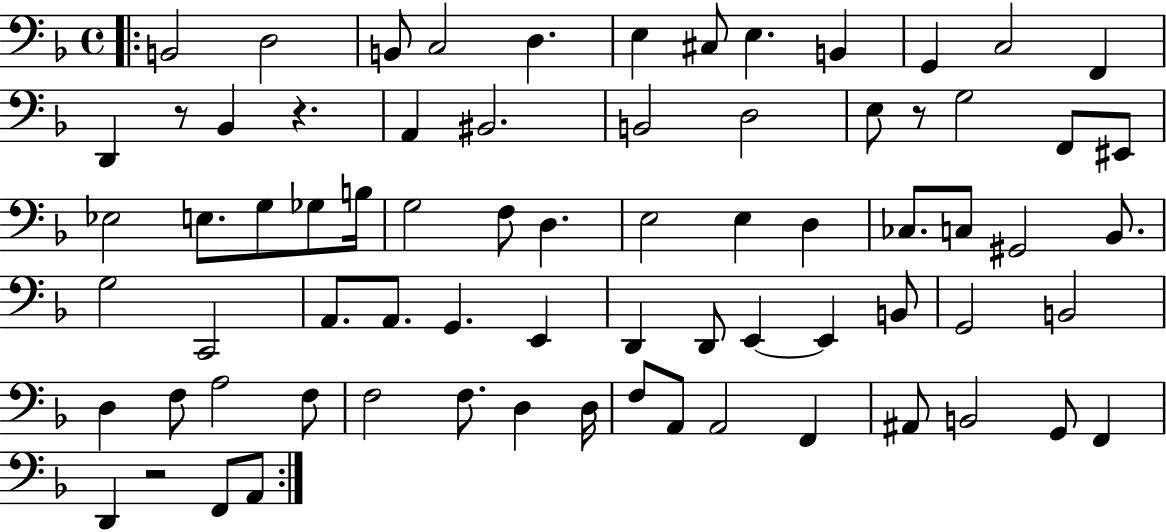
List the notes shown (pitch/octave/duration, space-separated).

B2/h D3/h B2/e C3/h D3/q. E3/q C#3/e E3/q. B2/q G2/q C3/h F2/q D2/q R/e Bb2/q R/q. A2/q B#2/h. B2/h D3/h E3/e R/e G3/h F2/e E#2/e Eb3/h E3/e. G3/e Gb3/e B3/s G3/h F3/e D3/q. E3/h E3/q D3/q Cb3/e. C3/e G#2/h Bb2/e. G3/h C2/h A2/e. A2/e. G2/q. E2/q D2/q D2/e E2/q E2/q B2/e G2/h B2/h D3/q F3/e A3/h F3/e F3/h F3/e. D3/q D3/s F3/e A2/e A2/h F2/q A#2/e B2/h G2/e F2/q D2/q R/h F2/e A2/e